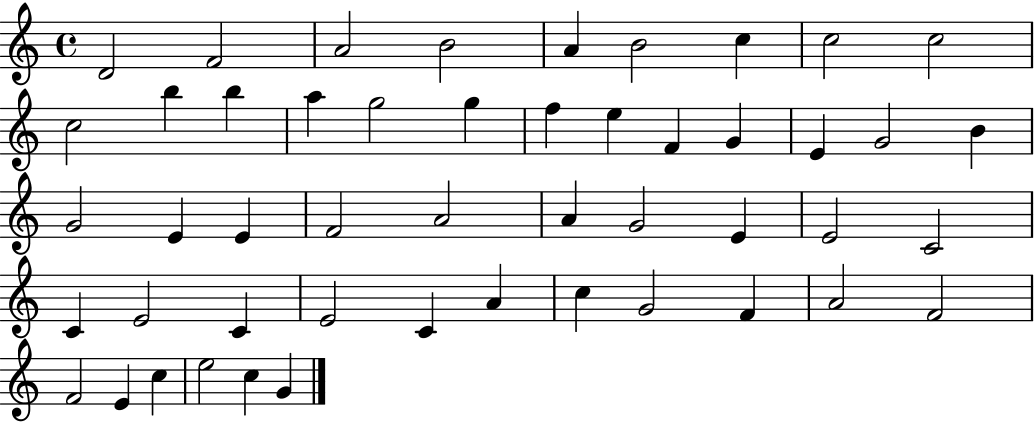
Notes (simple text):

D4/h F4/h A4/h B4/h A4/q B4/h C5/q C5/h C5/h C5/h B5/q B5/q A5/q G5/h G5/q F5/q E5/q F4/q G4/q E4/q G4/h B4/q G4/h E4/q E4/q F4/h A4/h A4/q G4/h E4/q E4/h C4/h C4/q E4/h C4/q E4/h C4/q A4/q C5/q G4/h F4/q A4/h F4/h F4/h E4/q C5/q E5/h C5/q G4/q